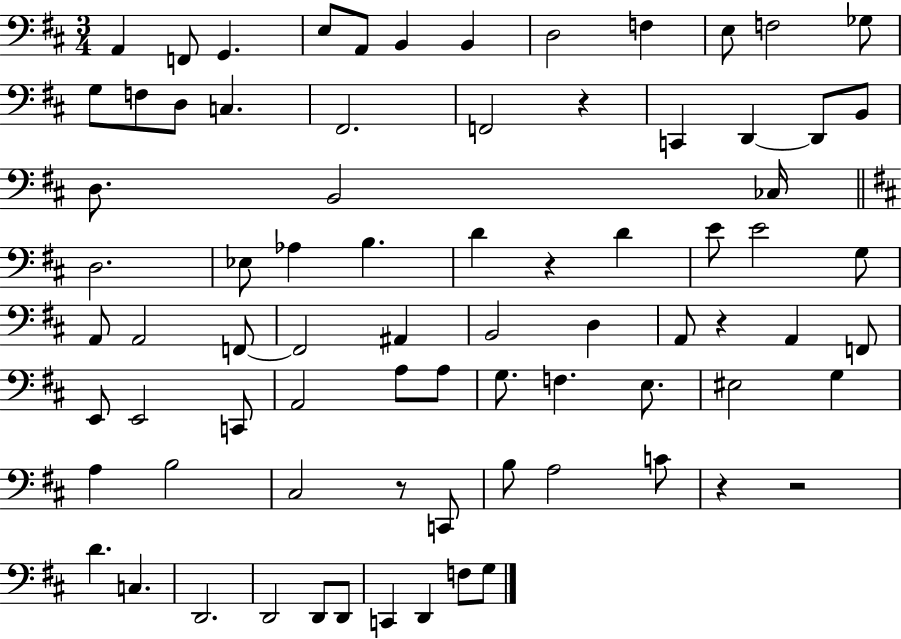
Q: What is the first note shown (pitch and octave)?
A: A2